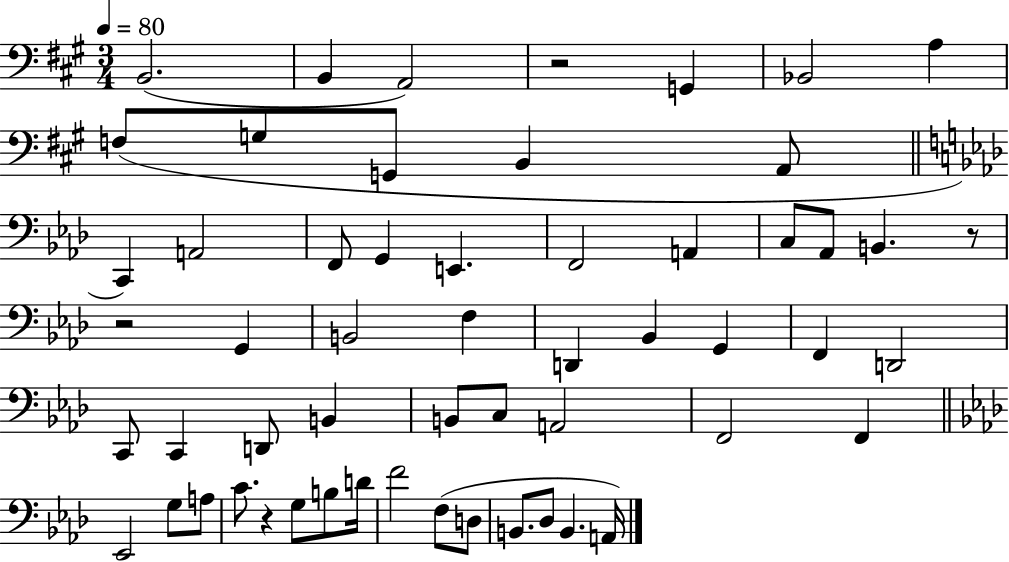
B2/h. B2/q A2/h R/h G2/q Bb2/h A3/q F3/e G3/e G2/e B2/q A2/e C2/q A2/h F2/e G2/q E2/q. F2/h A2/q C3/e Ab2/e B2/q. R/e R/h G2/q B2/h F3/q D2/q Bb2/q G2/q F2/q D2/h C2/e C2/q D2/e B2/q B2/e C3/e A2/h F2/h F2/q Eb2/h G3/e A3/e C4/e. R/q G3/e B3/e D4/s F4/h F3/e D3/e B2/e. Db3/e B2/q. A2/s